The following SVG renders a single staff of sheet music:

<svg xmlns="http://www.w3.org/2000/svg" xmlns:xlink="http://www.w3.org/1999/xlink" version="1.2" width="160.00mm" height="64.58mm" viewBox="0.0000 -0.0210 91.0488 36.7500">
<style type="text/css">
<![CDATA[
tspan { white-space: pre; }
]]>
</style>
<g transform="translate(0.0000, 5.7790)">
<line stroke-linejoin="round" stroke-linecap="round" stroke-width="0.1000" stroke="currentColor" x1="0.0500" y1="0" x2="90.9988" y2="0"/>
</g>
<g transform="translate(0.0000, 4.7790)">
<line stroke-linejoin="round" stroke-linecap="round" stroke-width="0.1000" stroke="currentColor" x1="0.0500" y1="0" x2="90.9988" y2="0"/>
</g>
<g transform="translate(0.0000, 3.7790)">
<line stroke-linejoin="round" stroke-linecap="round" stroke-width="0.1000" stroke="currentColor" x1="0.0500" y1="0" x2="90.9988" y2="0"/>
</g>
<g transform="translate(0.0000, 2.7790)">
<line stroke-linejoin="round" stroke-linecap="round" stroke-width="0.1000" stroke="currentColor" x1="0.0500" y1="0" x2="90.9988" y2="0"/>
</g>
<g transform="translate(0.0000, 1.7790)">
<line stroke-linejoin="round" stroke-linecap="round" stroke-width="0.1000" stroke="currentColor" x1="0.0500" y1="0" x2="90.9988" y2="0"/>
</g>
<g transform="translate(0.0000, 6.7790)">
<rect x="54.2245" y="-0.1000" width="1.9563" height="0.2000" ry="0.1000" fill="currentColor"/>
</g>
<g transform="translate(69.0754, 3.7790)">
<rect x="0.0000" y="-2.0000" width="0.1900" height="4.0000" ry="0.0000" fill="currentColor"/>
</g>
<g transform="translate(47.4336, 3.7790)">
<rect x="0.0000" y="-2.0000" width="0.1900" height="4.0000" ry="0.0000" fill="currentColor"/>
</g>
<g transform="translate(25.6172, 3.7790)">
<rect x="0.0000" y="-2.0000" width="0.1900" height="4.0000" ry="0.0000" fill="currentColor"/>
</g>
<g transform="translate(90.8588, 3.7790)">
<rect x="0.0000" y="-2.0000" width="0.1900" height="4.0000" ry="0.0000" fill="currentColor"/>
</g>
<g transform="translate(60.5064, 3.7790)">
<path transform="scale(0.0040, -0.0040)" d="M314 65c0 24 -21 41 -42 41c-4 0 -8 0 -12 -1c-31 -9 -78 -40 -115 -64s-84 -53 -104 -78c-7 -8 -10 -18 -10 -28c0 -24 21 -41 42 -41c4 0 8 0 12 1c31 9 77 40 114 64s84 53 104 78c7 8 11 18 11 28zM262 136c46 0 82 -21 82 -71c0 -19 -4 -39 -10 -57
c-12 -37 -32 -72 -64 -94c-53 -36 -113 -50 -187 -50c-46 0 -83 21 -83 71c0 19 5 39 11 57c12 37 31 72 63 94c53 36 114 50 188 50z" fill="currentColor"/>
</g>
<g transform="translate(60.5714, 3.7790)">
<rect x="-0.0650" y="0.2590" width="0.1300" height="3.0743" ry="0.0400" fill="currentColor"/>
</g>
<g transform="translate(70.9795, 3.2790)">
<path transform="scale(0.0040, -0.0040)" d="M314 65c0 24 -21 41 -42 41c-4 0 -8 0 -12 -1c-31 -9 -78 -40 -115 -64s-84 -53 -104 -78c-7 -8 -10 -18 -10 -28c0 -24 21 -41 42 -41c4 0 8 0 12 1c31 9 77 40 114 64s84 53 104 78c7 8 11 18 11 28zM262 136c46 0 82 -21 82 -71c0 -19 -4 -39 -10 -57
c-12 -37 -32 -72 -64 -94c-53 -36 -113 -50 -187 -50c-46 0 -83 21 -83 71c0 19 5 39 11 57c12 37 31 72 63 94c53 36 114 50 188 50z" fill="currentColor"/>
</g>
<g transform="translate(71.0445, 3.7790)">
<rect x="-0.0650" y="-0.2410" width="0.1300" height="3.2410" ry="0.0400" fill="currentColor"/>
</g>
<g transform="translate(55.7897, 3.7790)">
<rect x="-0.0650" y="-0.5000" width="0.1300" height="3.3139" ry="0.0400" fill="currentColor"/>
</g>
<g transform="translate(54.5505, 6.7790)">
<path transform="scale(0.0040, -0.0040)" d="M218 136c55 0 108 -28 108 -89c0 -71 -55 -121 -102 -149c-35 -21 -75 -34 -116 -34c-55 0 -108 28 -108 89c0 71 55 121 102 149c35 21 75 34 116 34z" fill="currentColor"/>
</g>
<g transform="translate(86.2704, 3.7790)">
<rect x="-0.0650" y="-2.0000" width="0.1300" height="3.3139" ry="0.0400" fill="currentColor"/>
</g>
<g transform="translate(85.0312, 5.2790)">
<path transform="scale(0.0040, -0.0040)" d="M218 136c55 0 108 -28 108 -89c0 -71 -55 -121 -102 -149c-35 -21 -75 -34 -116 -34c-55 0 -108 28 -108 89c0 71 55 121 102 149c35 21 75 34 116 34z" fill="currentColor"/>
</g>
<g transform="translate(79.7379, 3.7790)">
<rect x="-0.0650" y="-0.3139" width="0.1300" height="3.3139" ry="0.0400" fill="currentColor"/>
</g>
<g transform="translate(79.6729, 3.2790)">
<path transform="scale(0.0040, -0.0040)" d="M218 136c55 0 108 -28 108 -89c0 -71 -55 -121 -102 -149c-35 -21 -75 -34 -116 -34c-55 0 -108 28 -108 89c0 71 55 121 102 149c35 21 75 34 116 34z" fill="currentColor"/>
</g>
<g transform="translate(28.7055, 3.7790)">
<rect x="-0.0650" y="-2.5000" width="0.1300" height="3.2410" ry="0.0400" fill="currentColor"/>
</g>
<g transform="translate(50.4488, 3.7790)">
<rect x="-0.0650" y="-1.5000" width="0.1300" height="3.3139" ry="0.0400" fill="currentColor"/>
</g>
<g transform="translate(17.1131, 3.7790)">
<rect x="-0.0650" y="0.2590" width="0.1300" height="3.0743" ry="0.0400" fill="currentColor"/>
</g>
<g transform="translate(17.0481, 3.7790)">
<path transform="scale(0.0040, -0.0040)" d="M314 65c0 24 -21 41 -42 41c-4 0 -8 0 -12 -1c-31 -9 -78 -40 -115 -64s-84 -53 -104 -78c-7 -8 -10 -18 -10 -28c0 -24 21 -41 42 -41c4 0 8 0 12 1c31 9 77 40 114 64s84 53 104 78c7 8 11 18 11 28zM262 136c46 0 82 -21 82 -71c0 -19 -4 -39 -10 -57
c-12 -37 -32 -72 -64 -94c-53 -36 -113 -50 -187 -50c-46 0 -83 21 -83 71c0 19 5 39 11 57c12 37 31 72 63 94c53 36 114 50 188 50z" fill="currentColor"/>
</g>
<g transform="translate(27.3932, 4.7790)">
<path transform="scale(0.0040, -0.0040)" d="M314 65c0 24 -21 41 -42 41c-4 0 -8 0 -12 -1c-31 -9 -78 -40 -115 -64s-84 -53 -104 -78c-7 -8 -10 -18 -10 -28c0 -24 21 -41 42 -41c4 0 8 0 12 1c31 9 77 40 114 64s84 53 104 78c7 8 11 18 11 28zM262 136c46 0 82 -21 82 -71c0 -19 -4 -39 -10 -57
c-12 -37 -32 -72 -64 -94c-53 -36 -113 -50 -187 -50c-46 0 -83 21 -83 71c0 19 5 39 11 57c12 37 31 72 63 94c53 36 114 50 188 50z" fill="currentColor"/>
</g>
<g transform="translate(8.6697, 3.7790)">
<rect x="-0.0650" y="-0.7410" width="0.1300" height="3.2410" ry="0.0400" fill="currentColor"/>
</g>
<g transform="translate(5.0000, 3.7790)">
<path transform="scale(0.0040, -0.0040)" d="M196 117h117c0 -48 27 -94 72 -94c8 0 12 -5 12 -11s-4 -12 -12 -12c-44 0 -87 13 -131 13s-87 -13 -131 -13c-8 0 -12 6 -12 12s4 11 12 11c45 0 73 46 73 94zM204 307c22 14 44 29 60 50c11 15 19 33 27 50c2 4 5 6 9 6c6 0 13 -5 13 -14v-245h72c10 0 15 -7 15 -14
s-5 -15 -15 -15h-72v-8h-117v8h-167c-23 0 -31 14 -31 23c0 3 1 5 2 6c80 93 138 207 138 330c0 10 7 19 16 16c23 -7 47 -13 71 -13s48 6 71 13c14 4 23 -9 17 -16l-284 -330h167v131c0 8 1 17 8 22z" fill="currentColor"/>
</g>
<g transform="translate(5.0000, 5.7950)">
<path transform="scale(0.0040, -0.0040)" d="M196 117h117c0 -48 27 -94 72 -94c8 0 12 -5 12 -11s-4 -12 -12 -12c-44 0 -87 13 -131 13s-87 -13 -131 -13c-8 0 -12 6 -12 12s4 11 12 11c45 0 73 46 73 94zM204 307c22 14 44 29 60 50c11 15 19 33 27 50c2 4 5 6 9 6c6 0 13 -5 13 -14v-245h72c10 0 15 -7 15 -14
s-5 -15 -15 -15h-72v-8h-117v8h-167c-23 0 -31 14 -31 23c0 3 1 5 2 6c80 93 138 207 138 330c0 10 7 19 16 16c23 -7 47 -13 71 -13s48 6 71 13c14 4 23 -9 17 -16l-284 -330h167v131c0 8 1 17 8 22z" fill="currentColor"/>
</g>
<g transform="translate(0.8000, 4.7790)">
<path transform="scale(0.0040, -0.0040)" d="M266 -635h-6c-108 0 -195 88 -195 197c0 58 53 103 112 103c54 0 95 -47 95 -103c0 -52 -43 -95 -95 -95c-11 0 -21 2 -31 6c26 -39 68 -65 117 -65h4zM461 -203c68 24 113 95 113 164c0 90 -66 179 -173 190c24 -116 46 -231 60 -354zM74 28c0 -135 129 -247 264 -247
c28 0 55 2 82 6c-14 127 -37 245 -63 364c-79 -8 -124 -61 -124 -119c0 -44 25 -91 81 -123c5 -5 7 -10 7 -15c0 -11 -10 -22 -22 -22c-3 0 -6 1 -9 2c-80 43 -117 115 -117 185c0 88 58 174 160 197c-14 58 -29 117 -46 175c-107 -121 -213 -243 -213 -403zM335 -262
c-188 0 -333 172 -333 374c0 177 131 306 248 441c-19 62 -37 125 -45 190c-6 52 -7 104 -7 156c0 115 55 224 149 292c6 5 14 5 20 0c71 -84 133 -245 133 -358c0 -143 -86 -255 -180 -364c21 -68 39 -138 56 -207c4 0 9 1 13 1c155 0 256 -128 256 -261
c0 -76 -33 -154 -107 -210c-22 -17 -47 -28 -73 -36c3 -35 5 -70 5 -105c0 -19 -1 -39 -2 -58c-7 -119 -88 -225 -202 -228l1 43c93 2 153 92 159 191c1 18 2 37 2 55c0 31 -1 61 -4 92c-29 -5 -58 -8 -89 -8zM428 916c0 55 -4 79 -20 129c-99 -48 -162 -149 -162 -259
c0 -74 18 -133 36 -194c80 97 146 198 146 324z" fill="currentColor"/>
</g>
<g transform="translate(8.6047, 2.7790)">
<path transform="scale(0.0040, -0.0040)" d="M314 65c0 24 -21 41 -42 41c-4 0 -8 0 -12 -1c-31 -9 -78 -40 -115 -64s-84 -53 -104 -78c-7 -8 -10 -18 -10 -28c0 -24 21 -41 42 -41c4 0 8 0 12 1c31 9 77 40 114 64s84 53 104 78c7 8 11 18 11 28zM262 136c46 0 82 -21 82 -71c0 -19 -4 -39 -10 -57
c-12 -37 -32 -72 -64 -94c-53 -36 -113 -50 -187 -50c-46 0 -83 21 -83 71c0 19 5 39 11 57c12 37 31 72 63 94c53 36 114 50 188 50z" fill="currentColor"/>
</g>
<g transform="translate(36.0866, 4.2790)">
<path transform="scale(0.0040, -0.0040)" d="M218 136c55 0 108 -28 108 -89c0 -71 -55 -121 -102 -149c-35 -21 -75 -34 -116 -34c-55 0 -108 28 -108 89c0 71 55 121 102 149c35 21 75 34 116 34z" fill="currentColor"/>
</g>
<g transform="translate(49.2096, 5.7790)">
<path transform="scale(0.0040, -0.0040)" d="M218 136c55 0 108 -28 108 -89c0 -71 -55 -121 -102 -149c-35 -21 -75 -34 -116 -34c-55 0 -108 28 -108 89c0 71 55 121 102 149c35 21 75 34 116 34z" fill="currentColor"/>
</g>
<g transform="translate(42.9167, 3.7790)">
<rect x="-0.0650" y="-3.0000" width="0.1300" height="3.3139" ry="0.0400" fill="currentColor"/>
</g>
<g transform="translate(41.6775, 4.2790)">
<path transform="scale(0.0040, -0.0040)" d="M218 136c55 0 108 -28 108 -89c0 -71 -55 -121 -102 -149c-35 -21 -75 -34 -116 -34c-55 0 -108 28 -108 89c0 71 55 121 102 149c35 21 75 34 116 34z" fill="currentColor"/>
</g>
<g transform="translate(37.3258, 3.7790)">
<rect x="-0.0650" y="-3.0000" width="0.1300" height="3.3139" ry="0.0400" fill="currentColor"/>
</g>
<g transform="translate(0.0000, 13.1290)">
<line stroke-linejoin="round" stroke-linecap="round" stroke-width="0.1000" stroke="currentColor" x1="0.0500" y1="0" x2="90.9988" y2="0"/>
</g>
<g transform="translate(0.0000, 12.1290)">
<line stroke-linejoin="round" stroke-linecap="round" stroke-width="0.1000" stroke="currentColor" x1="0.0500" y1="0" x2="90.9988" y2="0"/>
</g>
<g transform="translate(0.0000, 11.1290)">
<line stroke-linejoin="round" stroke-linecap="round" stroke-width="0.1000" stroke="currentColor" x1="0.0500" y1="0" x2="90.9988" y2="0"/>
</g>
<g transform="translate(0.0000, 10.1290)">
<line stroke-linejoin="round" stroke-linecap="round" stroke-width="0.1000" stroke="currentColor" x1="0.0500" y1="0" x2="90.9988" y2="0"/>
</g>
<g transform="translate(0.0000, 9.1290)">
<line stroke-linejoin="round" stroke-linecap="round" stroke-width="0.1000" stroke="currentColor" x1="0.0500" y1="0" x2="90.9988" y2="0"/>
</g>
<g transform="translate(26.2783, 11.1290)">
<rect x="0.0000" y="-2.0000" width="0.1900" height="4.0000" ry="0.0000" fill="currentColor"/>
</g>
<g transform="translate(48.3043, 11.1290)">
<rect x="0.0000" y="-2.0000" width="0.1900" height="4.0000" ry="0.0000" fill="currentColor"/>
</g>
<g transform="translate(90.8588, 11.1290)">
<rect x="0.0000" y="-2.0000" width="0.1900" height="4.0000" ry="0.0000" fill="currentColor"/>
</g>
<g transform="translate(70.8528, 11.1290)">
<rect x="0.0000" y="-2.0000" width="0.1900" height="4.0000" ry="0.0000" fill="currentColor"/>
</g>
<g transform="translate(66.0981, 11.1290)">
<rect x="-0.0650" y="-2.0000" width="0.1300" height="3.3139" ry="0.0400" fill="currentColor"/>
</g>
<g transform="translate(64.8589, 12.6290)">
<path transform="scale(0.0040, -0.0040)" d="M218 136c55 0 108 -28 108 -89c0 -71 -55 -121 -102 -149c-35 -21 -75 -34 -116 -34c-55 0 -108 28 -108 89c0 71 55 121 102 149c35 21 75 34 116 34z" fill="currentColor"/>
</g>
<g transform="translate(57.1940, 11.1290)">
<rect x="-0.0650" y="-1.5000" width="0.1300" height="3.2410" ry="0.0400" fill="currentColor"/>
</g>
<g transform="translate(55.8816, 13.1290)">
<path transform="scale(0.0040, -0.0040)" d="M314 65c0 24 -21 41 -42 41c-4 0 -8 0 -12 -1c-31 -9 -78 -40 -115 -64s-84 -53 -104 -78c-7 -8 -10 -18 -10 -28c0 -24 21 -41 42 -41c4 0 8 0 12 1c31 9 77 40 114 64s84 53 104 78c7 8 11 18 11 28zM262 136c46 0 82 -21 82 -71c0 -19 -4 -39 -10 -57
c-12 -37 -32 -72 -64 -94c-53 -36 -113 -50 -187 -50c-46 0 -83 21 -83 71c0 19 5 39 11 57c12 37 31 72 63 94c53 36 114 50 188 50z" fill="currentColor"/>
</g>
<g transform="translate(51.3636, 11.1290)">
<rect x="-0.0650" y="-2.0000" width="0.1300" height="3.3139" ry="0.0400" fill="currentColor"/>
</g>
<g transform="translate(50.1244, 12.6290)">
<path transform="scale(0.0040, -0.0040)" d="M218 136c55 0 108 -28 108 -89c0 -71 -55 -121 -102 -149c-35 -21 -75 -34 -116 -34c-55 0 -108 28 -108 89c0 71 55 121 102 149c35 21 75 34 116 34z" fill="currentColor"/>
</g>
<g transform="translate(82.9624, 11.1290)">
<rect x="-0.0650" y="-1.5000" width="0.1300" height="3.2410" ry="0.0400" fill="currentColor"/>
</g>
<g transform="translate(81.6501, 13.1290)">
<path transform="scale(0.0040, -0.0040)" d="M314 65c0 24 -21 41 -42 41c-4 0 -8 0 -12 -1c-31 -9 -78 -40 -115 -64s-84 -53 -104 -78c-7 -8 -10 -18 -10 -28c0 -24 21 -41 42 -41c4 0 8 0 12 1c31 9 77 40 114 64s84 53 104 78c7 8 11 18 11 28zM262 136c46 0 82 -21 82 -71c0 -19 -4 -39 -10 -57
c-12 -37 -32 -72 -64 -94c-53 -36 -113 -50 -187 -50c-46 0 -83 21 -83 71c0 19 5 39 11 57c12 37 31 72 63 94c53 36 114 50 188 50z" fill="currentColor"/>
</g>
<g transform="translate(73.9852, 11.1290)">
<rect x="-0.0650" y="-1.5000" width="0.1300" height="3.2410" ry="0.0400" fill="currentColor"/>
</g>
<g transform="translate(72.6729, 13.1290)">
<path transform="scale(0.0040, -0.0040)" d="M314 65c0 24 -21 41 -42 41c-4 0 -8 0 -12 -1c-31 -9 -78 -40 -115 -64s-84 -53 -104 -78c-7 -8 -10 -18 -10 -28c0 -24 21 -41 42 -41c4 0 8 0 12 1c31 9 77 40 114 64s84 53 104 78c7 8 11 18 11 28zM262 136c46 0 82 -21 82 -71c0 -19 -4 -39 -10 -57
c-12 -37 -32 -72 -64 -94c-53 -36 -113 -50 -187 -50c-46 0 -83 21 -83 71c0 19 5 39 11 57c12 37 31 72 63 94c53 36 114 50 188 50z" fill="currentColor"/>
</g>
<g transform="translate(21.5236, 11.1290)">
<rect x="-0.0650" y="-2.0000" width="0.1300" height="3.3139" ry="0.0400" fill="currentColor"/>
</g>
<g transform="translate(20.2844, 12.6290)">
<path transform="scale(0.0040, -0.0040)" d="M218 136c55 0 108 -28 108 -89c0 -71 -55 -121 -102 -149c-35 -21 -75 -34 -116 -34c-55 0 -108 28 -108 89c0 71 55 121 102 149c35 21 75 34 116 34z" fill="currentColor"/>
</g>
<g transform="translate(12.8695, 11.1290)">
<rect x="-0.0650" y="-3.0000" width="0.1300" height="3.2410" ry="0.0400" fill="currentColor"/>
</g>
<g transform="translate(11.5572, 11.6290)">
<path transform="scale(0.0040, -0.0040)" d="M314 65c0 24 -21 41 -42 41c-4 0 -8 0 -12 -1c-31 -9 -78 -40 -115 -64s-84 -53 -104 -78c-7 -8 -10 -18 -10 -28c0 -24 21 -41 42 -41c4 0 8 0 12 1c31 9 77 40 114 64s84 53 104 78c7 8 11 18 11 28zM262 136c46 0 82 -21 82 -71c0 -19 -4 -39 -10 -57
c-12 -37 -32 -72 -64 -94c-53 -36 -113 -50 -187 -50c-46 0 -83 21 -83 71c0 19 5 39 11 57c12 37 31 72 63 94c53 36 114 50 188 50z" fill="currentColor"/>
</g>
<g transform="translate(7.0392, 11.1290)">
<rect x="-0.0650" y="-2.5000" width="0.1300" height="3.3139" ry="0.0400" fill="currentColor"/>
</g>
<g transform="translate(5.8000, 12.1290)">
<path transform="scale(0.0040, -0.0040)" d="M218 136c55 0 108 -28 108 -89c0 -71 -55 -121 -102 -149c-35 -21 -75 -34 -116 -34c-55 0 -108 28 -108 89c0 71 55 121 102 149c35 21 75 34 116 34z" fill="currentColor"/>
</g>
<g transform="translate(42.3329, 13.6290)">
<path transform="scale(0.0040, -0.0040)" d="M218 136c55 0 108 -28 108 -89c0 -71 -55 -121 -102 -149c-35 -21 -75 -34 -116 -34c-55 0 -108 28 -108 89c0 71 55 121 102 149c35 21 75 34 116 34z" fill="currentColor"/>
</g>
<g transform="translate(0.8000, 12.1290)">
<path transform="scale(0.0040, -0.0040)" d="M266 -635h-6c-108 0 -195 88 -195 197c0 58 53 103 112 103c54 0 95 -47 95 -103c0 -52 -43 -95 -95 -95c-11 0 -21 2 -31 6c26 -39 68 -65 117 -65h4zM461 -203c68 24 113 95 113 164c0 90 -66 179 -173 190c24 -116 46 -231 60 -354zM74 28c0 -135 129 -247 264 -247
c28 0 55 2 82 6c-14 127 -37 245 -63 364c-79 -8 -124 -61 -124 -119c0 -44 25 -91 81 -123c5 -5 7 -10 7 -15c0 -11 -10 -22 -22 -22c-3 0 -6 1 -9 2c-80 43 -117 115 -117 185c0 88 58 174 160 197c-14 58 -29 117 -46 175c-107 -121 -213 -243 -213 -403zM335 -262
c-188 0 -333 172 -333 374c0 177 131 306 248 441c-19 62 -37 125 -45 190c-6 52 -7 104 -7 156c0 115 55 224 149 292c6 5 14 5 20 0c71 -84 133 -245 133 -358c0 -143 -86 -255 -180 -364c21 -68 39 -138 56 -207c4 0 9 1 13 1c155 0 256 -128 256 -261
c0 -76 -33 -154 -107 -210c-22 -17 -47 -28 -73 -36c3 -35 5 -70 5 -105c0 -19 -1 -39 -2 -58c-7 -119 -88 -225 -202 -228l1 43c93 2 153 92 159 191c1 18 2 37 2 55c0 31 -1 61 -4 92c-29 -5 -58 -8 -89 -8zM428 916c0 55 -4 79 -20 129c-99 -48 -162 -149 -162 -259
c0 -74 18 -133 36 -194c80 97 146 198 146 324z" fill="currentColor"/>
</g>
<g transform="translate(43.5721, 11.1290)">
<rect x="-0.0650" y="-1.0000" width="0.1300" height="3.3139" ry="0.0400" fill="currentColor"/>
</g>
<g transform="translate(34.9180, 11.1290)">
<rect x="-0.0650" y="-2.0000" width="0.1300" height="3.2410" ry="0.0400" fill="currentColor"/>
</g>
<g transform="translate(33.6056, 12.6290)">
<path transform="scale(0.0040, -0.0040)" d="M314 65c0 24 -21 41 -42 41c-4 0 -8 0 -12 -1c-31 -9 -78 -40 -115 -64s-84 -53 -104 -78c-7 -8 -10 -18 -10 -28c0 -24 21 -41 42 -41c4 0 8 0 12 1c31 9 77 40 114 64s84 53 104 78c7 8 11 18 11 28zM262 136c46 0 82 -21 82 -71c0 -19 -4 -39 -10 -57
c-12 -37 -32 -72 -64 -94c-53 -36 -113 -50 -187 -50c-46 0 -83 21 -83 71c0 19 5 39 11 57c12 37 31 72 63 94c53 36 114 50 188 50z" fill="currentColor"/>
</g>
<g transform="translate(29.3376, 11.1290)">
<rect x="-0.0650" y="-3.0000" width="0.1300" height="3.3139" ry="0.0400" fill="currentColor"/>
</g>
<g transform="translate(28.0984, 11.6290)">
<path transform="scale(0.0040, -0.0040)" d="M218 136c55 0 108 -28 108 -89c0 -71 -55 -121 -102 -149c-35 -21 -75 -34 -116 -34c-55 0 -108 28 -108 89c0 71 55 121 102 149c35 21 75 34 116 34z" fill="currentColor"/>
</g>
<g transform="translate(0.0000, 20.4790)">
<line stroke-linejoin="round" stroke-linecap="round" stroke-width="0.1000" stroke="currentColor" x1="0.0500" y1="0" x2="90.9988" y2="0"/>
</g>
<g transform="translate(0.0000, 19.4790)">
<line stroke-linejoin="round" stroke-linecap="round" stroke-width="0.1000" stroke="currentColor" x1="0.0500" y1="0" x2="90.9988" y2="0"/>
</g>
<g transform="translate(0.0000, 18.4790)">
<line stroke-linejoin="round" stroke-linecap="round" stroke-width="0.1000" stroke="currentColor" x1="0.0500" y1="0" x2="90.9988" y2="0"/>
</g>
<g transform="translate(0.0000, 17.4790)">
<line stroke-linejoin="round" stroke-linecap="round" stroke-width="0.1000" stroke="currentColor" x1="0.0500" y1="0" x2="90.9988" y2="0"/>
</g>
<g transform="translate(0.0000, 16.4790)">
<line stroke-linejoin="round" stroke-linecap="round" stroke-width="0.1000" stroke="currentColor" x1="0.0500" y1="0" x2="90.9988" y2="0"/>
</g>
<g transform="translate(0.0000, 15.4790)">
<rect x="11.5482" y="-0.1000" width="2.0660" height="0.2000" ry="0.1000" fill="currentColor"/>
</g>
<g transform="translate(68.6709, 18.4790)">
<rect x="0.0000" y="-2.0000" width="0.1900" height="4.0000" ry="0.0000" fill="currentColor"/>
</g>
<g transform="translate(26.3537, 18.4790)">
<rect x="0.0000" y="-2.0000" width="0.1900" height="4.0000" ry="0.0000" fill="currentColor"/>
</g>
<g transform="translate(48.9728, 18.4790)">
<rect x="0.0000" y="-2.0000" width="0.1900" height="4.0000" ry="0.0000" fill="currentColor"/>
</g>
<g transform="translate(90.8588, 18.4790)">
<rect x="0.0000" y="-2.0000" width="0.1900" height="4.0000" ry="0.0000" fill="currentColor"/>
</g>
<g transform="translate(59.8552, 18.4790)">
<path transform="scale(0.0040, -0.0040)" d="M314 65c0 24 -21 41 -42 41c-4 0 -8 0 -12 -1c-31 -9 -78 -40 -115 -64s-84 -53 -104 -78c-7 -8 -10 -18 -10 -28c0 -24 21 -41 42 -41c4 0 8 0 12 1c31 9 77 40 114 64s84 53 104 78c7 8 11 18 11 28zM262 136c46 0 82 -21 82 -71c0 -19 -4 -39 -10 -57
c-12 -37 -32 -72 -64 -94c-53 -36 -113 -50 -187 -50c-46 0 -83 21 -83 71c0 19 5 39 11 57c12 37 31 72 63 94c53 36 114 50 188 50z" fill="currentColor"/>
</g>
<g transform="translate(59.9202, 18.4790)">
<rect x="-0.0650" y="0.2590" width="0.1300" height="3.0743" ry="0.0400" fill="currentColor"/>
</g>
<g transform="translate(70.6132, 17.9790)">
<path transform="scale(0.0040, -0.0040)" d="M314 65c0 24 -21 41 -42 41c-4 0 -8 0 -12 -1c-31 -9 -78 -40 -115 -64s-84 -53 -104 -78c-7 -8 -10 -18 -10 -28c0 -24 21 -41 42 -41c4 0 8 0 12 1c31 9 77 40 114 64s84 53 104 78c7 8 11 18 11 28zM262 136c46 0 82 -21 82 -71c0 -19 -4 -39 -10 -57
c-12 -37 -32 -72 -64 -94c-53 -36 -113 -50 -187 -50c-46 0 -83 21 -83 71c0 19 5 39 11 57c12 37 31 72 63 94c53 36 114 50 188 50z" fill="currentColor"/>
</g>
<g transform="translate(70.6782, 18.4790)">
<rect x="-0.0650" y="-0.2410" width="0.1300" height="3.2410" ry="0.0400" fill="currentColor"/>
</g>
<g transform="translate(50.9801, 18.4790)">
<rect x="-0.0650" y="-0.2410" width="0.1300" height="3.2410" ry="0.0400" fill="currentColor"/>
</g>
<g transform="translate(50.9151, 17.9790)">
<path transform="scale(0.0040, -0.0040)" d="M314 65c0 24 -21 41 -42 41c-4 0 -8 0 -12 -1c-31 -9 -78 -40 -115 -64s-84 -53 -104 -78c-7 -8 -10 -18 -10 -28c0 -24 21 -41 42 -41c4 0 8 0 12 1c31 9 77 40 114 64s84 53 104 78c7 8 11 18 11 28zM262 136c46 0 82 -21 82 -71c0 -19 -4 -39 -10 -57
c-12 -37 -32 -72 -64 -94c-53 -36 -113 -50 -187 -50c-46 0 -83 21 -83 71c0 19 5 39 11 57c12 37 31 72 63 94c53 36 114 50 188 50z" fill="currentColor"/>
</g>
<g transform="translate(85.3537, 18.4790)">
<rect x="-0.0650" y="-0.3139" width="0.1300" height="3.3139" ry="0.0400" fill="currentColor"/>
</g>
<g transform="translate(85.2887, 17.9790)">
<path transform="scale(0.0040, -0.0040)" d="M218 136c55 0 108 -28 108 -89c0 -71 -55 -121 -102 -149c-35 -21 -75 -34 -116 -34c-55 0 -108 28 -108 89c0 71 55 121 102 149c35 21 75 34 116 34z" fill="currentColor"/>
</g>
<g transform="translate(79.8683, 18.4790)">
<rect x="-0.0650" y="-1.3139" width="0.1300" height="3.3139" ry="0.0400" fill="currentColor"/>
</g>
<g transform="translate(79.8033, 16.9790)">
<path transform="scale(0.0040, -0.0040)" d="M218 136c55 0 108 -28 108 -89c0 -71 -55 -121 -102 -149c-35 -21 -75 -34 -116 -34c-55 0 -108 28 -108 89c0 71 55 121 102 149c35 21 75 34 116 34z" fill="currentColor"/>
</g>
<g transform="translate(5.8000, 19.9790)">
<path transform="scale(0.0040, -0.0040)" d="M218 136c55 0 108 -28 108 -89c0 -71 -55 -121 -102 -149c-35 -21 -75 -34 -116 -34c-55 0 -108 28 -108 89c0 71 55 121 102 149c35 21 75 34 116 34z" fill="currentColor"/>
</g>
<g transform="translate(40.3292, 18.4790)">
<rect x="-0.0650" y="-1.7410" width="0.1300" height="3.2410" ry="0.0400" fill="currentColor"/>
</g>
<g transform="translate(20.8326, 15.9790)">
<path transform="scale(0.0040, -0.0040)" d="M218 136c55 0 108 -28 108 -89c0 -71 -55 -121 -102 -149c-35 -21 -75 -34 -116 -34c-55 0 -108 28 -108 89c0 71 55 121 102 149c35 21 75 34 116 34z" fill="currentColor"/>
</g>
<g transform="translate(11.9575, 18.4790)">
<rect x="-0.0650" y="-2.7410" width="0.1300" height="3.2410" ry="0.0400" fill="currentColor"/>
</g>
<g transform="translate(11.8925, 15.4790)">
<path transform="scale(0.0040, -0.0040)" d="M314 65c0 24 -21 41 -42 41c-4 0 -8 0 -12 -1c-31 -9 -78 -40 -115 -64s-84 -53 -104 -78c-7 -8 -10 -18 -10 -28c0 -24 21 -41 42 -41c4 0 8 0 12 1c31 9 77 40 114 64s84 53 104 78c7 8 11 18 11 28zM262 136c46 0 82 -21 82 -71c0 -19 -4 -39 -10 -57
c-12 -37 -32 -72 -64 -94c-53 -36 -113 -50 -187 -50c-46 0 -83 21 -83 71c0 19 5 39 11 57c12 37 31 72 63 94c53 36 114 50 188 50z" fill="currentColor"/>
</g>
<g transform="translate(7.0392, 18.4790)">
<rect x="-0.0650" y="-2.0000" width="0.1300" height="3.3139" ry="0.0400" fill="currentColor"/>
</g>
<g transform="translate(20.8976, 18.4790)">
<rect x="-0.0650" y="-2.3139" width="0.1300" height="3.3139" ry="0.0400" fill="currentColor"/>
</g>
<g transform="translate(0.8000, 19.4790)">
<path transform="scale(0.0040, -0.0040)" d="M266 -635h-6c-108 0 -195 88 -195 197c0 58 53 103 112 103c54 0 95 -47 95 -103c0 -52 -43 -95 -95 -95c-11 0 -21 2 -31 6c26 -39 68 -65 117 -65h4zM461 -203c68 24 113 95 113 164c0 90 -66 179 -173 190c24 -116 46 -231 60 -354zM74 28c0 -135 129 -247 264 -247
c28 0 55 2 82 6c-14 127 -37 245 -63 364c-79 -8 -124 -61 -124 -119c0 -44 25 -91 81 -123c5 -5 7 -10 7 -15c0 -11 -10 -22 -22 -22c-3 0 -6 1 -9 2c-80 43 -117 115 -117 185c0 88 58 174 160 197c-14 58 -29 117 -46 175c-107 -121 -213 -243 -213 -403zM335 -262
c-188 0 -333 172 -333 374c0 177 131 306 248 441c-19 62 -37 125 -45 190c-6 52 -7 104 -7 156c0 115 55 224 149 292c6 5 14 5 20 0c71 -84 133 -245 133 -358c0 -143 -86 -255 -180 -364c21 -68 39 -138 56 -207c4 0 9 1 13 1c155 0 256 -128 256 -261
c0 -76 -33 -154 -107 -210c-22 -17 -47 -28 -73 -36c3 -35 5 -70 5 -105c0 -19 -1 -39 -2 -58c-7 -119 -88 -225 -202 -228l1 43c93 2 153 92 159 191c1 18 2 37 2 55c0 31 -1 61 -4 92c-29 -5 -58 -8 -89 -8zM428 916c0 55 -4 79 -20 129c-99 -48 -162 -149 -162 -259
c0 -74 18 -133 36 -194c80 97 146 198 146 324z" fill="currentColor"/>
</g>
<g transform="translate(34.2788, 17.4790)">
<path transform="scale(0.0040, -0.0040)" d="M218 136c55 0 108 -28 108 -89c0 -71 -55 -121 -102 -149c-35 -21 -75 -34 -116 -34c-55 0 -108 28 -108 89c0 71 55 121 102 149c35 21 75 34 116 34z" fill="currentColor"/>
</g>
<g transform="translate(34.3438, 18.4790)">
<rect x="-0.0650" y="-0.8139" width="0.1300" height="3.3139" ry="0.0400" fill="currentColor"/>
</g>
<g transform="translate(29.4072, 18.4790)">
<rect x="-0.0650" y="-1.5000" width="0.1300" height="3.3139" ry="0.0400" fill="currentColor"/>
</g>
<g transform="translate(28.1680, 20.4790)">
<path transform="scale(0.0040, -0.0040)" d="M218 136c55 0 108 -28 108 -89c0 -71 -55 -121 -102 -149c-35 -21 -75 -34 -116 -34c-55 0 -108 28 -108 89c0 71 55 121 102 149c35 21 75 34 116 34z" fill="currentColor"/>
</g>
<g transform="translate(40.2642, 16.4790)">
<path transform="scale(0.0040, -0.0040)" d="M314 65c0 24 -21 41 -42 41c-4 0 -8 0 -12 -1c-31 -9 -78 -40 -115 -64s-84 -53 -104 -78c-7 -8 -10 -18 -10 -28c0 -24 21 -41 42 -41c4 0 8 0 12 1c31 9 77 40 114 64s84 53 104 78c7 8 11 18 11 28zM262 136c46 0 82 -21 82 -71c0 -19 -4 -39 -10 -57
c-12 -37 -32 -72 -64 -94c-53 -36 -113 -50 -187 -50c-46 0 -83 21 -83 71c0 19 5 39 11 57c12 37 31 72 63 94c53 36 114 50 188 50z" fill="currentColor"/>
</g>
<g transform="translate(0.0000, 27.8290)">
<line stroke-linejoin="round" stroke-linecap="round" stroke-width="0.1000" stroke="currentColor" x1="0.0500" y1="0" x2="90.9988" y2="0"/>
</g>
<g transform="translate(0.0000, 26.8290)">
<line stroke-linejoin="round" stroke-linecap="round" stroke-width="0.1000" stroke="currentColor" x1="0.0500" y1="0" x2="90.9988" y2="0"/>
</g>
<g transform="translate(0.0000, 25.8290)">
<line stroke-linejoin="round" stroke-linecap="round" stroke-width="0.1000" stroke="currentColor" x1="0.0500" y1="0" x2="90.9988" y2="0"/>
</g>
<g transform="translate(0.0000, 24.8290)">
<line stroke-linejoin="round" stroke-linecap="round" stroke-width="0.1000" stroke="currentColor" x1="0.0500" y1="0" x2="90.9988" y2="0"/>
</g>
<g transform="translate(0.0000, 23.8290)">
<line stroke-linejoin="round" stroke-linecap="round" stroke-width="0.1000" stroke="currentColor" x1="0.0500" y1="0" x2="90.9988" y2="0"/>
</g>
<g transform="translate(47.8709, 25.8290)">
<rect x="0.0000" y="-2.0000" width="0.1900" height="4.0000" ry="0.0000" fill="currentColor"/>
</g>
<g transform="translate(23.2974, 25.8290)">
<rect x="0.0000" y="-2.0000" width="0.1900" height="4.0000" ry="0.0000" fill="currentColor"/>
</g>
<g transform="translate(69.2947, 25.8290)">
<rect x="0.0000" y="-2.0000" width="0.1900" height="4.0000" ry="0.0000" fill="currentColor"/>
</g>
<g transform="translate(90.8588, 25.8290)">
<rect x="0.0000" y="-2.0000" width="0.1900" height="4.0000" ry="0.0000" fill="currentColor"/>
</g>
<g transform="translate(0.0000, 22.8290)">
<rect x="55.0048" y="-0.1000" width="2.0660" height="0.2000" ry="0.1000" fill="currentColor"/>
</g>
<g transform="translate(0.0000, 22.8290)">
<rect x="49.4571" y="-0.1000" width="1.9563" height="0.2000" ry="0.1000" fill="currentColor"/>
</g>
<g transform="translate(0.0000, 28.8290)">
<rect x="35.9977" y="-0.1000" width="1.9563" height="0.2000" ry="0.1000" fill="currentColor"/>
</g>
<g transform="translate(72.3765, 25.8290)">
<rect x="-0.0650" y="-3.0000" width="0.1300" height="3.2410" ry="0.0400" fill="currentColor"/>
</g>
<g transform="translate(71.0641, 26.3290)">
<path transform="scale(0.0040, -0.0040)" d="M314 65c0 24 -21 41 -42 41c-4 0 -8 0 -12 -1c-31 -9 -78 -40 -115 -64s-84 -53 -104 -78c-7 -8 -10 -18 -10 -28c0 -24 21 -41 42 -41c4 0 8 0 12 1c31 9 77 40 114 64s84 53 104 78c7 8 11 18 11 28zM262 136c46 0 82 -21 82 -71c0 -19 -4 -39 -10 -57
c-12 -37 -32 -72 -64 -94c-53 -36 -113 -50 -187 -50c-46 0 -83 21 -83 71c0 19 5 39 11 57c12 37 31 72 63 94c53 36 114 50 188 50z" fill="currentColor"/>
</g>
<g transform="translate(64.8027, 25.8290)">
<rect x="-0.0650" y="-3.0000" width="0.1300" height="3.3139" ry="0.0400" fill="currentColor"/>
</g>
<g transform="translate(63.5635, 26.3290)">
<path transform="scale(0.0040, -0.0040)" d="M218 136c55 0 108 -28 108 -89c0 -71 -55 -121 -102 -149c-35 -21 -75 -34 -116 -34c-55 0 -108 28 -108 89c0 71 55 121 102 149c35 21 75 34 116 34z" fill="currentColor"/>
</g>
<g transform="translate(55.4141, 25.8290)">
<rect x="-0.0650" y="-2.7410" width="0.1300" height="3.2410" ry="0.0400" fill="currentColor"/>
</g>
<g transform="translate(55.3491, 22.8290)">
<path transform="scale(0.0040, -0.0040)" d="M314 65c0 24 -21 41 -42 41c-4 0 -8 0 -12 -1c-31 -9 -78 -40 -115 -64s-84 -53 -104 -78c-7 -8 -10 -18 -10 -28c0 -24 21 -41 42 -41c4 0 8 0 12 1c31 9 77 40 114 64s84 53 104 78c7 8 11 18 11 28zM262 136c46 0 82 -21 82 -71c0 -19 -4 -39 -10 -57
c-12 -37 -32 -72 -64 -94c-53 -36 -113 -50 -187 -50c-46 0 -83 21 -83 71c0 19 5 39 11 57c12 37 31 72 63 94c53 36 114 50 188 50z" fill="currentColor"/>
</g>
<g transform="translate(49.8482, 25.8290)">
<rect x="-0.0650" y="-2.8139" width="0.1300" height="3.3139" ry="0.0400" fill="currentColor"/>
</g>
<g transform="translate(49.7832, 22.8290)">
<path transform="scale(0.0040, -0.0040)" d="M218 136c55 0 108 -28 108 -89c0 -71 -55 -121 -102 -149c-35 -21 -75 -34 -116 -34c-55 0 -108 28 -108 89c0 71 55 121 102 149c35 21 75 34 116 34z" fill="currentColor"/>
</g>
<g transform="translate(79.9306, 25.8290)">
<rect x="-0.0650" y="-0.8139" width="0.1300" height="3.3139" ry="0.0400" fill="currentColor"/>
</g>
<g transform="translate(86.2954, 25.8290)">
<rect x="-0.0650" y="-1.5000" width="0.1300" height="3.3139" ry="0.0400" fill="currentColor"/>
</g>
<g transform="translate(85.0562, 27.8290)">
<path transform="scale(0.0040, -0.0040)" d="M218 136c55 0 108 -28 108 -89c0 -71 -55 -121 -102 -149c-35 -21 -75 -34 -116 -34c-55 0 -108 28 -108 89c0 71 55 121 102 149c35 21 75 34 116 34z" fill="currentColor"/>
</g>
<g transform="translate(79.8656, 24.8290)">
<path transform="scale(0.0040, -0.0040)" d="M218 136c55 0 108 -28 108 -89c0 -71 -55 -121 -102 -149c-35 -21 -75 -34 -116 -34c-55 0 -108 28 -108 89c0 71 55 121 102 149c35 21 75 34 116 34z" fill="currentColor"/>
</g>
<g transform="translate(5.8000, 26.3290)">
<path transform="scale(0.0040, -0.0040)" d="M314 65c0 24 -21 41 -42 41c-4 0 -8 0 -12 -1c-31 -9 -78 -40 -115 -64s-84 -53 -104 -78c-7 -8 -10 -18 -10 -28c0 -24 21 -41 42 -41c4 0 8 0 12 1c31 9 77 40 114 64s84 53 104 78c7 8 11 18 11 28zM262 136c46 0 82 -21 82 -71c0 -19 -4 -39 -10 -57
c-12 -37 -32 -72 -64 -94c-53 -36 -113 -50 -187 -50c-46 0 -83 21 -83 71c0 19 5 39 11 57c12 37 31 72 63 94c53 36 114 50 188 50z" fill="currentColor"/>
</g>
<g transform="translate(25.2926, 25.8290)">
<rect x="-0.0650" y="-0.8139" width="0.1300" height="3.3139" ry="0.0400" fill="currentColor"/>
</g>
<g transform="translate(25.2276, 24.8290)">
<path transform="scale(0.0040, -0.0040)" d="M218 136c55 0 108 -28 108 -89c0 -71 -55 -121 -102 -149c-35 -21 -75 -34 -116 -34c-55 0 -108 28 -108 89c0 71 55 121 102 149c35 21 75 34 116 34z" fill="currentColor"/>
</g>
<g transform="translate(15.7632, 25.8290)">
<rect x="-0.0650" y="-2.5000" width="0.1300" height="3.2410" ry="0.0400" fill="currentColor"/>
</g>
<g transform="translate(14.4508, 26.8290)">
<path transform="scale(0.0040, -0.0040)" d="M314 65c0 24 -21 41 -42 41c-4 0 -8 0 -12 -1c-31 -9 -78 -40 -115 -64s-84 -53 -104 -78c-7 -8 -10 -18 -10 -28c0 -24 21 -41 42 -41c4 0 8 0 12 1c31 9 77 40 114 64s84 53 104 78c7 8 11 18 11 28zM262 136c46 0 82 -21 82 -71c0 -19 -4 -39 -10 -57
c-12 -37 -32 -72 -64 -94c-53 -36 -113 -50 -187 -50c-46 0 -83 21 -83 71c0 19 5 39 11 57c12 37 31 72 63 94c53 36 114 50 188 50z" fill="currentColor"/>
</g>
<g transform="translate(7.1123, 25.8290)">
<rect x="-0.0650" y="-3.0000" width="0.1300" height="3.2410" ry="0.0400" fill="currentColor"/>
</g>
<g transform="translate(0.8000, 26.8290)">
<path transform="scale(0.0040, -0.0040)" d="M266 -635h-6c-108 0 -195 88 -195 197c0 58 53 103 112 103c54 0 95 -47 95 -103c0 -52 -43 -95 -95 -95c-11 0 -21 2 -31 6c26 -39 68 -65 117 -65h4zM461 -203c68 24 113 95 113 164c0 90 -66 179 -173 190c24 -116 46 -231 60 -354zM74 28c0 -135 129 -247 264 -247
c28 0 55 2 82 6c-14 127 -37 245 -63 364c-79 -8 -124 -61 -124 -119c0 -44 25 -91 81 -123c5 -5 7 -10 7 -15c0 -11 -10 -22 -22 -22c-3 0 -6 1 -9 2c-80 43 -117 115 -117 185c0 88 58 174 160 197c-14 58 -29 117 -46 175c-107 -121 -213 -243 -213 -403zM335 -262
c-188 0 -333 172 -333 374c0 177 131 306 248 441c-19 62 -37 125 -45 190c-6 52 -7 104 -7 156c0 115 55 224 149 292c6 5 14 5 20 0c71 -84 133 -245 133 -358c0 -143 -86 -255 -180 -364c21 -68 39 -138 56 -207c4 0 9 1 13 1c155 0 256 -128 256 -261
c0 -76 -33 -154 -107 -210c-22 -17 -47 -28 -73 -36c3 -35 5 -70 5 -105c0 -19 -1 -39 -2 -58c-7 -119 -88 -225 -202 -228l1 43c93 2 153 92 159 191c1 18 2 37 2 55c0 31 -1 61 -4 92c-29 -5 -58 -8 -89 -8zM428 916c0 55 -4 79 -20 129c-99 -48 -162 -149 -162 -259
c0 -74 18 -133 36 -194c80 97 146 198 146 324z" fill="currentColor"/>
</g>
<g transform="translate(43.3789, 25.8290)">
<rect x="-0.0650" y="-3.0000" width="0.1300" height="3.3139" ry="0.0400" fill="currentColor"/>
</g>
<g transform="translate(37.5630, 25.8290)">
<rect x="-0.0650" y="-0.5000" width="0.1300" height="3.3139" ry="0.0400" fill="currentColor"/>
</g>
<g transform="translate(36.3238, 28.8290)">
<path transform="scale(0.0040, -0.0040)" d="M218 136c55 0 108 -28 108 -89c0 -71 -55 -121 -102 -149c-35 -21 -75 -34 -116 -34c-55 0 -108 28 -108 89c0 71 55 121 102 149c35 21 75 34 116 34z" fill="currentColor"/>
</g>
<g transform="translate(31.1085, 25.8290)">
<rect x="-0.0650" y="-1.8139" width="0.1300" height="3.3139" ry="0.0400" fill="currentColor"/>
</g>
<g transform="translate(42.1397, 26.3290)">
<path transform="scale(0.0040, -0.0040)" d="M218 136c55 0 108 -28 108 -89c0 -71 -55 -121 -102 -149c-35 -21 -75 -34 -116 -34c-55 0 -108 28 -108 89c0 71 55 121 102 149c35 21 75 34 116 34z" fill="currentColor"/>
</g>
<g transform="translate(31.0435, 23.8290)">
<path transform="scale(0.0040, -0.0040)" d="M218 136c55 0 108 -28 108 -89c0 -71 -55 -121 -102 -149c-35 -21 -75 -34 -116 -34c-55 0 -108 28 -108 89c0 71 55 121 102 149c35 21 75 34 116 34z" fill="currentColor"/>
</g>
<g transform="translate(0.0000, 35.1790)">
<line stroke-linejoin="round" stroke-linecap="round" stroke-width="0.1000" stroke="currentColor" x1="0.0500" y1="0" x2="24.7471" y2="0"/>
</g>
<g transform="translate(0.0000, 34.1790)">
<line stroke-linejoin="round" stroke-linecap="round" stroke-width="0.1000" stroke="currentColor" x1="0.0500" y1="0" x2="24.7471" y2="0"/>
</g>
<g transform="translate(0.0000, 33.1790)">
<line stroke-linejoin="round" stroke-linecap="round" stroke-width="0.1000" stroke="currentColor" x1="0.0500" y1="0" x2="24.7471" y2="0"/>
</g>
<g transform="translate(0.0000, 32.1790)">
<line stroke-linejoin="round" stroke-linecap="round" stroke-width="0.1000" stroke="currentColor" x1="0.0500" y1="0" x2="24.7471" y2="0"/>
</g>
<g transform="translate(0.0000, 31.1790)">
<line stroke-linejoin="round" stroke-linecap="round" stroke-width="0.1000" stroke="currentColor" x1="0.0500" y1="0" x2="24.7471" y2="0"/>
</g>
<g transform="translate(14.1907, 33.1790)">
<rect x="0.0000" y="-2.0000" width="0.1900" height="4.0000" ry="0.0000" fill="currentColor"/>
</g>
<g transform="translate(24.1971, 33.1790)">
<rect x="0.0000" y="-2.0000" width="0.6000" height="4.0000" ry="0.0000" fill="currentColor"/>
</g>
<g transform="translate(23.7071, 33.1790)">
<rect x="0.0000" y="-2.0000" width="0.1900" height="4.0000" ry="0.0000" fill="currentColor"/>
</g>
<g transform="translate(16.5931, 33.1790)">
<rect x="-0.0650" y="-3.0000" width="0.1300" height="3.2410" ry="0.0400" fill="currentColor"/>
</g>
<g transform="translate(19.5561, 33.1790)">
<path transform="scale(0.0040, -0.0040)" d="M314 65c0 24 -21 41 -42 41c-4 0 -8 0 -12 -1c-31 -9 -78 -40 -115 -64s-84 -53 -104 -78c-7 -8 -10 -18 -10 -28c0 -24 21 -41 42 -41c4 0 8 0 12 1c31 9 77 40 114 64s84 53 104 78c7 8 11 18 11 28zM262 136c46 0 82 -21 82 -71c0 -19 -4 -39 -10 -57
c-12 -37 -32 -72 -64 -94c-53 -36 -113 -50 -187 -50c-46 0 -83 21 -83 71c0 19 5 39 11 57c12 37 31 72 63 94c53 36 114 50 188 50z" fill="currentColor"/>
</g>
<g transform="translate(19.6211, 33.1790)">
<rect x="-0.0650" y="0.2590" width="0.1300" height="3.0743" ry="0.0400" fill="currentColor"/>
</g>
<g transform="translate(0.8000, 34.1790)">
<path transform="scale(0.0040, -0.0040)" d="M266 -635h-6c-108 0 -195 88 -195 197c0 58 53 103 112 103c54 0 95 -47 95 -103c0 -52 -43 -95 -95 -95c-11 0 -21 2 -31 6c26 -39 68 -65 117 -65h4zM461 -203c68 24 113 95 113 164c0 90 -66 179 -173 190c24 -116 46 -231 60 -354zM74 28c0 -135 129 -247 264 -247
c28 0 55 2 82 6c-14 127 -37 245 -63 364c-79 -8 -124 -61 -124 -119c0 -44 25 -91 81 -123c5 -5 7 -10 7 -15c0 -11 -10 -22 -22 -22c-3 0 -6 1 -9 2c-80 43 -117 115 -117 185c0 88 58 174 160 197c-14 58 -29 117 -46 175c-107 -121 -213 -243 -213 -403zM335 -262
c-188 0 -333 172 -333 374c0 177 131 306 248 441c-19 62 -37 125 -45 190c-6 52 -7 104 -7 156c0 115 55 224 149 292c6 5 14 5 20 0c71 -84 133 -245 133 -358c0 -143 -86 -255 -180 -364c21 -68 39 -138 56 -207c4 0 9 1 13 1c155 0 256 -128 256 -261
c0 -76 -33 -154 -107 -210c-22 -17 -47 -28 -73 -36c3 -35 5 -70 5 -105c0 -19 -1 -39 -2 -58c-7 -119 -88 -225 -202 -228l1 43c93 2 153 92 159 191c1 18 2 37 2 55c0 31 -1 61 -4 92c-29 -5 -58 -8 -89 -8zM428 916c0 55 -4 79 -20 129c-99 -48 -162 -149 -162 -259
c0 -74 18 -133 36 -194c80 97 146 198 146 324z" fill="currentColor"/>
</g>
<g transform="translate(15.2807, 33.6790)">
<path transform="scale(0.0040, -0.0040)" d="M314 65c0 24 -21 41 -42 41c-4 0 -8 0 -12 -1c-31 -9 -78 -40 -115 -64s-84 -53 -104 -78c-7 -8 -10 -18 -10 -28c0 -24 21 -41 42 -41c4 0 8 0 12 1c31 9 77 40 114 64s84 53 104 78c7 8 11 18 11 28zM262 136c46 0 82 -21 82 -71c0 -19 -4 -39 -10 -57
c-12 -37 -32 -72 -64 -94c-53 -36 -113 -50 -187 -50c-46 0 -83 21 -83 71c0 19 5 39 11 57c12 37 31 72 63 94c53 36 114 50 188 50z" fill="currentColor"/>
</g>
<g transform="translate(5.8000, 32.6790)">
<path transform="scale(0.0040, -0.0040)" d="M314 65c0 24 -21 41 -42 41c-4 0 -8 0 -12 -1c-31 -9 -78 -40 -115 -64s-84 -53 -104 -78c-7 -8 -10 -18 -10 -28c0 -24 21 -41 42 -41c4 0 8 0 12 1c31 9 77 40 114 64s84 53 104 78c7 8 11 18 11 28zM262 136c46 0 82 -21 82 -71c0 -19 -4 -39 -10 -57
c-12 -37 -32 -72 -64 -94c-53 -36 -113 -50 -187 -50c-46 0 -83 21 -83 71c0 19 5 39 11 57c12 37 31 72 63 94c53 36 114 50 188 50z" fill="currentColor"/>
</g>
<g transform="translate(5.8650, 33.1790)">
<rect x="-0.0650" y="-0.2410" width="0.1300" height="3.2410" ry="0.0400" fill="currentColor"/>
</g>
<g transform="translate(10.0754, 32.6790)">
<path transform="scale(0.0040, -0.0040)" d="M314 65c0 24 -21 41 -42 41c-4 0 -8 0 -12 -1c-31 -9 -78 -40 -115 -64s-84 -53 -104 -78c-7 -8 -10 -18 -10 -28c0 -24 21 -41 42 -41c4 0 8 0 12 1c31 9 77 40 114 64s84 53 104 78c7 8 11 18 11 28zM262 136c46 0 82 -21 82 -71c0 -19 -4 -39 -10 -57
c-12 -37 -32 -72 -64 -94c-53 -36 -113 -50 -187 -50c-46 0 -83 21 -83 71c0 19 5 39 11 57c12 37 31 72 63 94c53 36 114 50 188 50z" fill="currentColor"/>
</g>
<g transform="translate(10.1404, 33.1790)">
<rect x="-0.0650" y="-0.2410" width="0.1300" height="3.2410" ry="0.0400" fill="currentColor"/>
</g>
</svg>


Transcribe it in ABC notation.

X:1
T:
M:4/4
L:1/8
K:C
d4 B4 | G4 A2 A2 | E2 C2 B4 | c4 c2 F2 |
G2 A4 F2 | A2 F4 D2 | F2 E4 F2 | E4 E4 |
F2 a4 g2 | E2 d2 f4 | c4 B4 | c4 e2 c2 |
A4 G4 | d2 f2 C2 A2 | a2 a4 A2 | A4 d2 E2 |
c4 c4 | A4 B4 |]